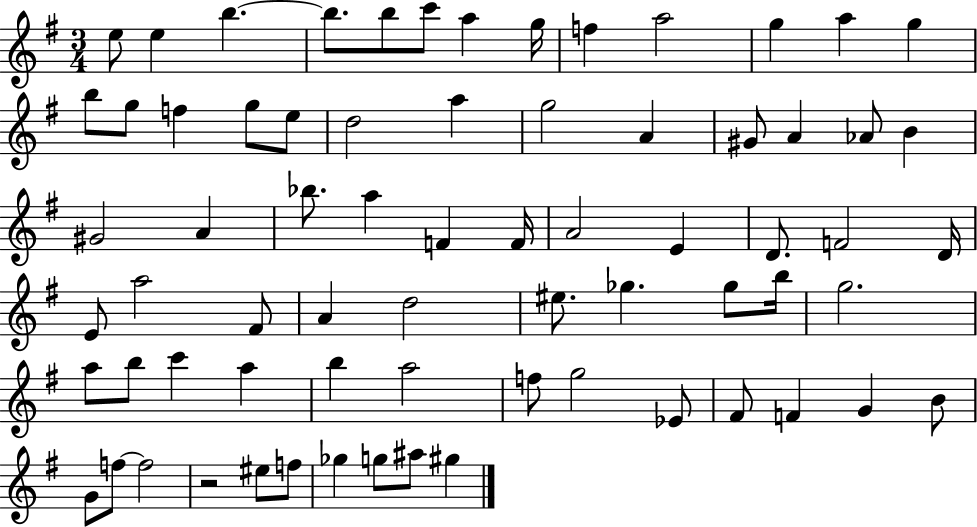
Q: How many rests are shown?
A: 1